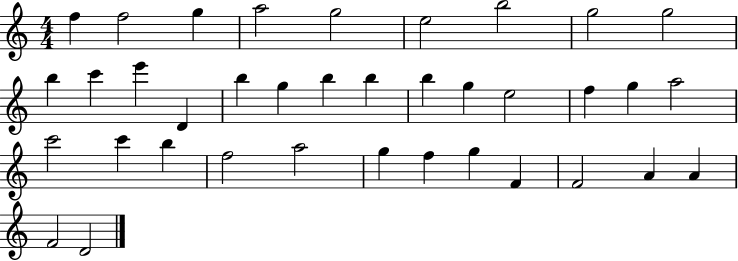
{
  \clef treble
  \numericTimeSignature
  \time 4/4
  \key c \major
  f''4 f''2 g''4 | a''2 g''2 | e''2 b''2 | g''2 g''2 | \break b''4 c'''4 e'''4 d'4 | b''4 g''4 b''4 b''4 | b''4 g''4 e''2 | f''4 g''4 a''2 | \break c'''2 c'''4 b''4 | f''2 a''2 | g''4 f''4 g''4 f'4 | f'2 a'4 a'4 | \break f'2 d'2 | \bar "|."
}